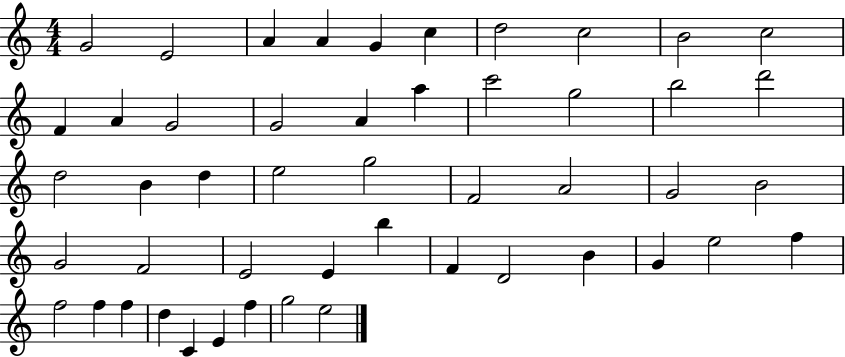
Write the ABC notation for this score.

X:1
T:
M:4/4
L:1/8
K:C
G4 E4 | A2 A2 G2 c2 | d4 c4 | B4 c4 |
F2 A2 G4 | G4 A2 a2 | c'4 g4 | b4 d'4 |
d4 B2 d2 | e4 g4 | F4 A4 | G4 B4 |
G4 F4 | E4 E2 b2 | F2 D4 B2 | G2 e4 f2 |
f4 f2 f2 | d2 C2 E2 f2 | g4 e4 |]